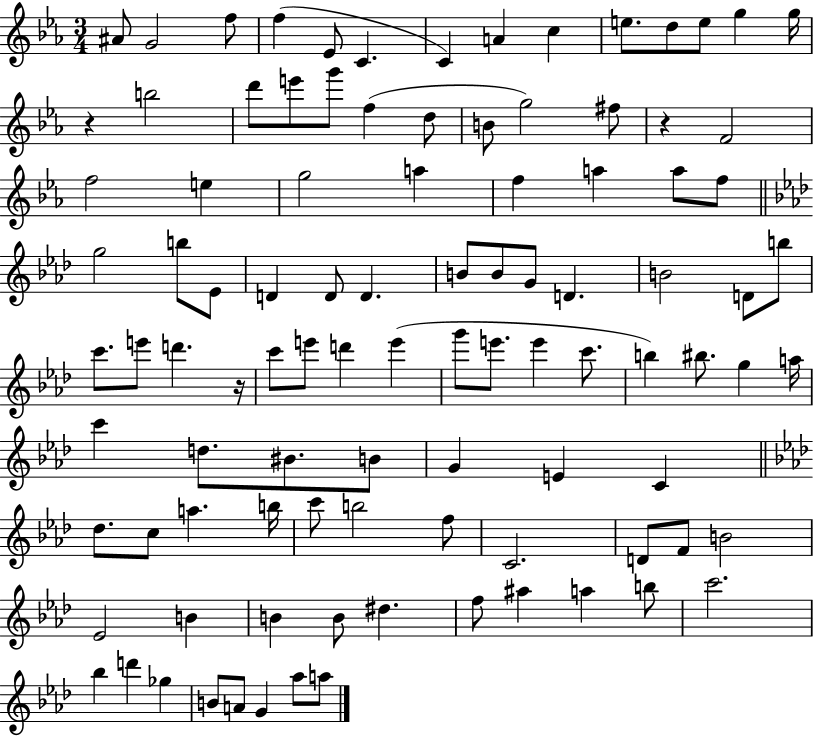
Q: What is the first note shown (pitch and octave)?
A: A#4